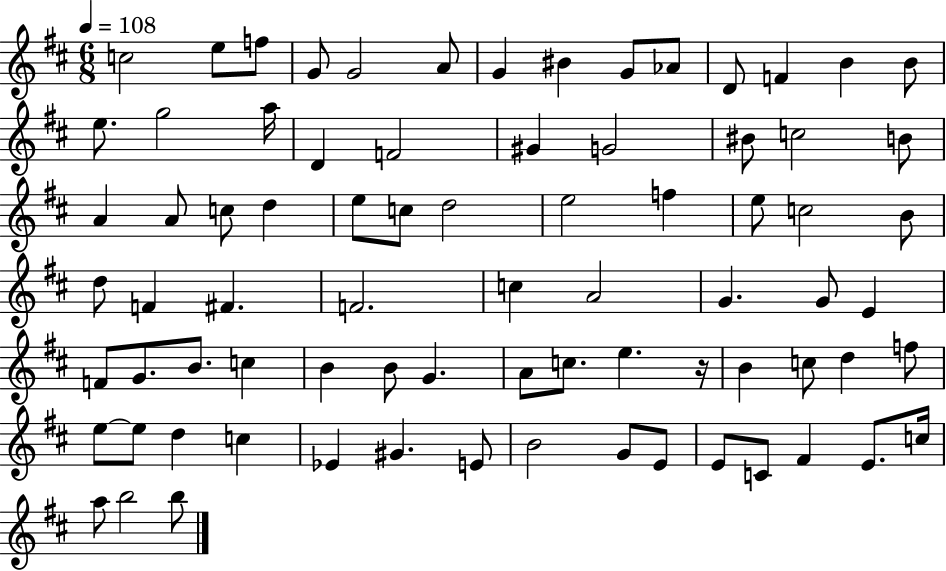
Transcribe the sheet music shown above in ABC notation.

X:1
T:
M:6/8
L:1/8
Q:1/4=108
K:D
=c4 e =f | G G4 A | G2 ^B2 G _A | D =F2 B2 B |
e3/2 g4 a/2 | D2 =F4 | ^G2 =G4 | ^B =c4 =B |
A2 A =c d2 | e =c d4 | e4 =f2 | e =c4 B |
d =F2 ^F3 | =F6 | =c2 A4 | G3 G E2 |
=F G3/2 B3/2 =c2 | B2 B G3 | A =c3/2 e3 z/2 | B2 =c d2 =f |
e- e d2 =c2 | _E2 ^G3 =E | B4 G E | E =C F2 E3/2 =c/2 |
a b4 b |]